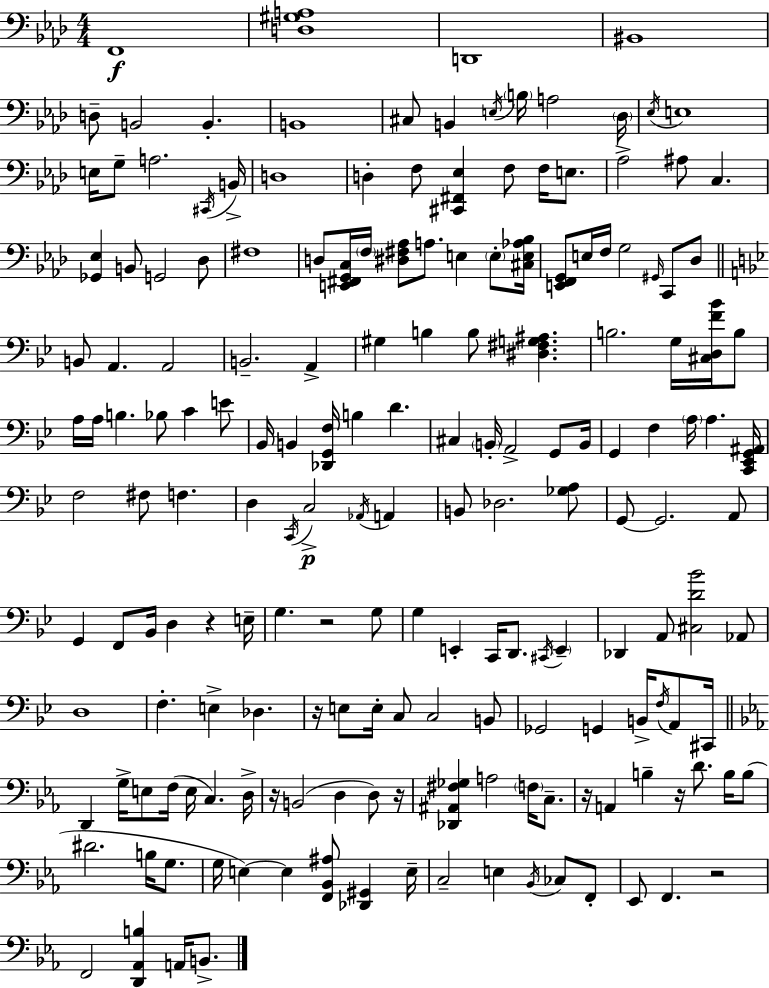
{
  \clef bass
  \numericTimeSignature
  \time 4/4
  \key aes \major
  f,1\f | <d gis a>1 | d,1 | bis,1 | \break d8-- b,2 b,4.-. | b,1 | cis8 b,4 \acciaccatura { e16 } \parenthesize b16 a2 \parenthesize des16 | \acciaccatura { ees16 } e1 | \break e16 g8-- a2. \acciaccatura { cis,16 } b,16-> | d1 | d4-. f8 <cis, fis, ees>4 f8 f16 e8. | aes2-> ais8 c4. | \break <ges, ees>4 b,8 g,2 des8 | fis1 | d8 <e, fis, g, c>16 \parenthesize f16 <dis fis aes>8 a8. e4 \parenthesize e8-. <cis e aes bes>16 | <e, f, g,>8 e16 f16 g2 \grace { gis,16 } c,8 des8 | \break \bar "||" \break \key bes \major b,8 a,4. a,2 | b,2.-- a,4-> | gis4 b4 b8 <dis fis g ais>4. | b2. g16 <cis d f' bes'>16 b8 | \break a16 a16 b4. bes8 c'4 e'8 | bes,16 b,4 <des, g, f>16 b4 d'4. | cis4 \parenthesize b,16-. a,2-> g,8 b,16 | g,4 f4 \parenthesize a16 a4. <c, ees, g, ais,>16 | \break f2 fis8 f4. | d4 \acciaccatura { c,16 }\p c2-> \acciaccatura { aes,16 } a,4 | b,8 des2. <ges a>8 | g,8~ g,2. a,8 | \break g,4 f,8 bes,16 d4 r4 e16-- | g4. r2 g8 | g4 e,4-. c,16 d,8. \acciaccatura { cis,16 } \parenthesize e,4-- | des,4 a,8 <cis d' bes'>2 aes,8 | \break d1 | f4.-. e4-> des4. | r16 e8 e16-. c8 c2 b,8 | ges,2 g,4 b,16-> \acciaccatura { f16 } a,8 cis,16 | \break \bar "||" \break \key ees \major d,4 g16-> e8 f16( e16 c4.) d16-> | r16 b,2( d4 d8) r16 | <des, ais, fis ges>4 a2 \parenthesize f16 c8.-- | r16 a,4 b4-- r16 d'8. b16 b8( | \break dis'2. b16 g8. | g16 e4~) e4 <f, bes, ais>8 <des, gis,>4 e16-- | c2-- e4 \acciaccatura { bes,16 } ces8 f,8-. | ees,8 f,4. r2 | \break f,2 <d, aes, b>4 a,16 b,8.-> | \bar "|."
}